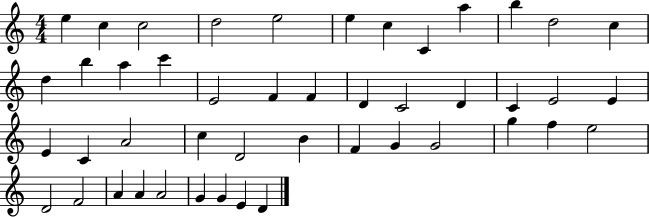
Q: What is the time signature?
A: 4/4